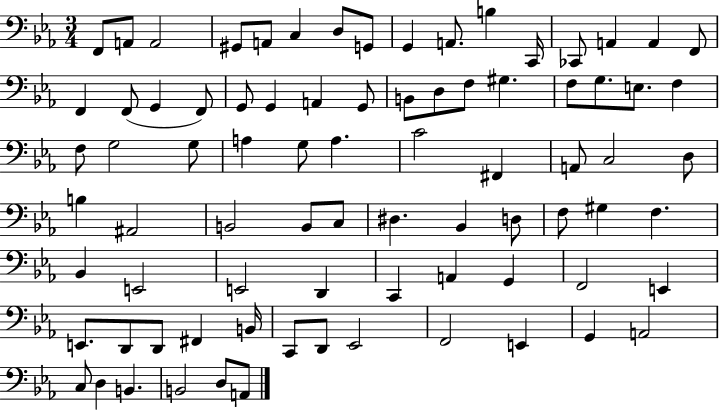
F2/e A2/e A2/h G#2/e A2/e C3/q D3/e G2/e G2/q A2/e. B3/q C2/s Cb2/e A2/q A2/q F2/e F2/q F2/e G2/q F2/e G2/e G2/q A2/q G2/e B2/e D3/e F3/e G#3/q. F3/e G3/e. E3/e. F3/q F3/e G3/h G3/e A3/q G3/e A3/q. C4/h F#2/q A2/e C3/h D3/e B3/q A#2/h B2/h B2/e C3/e D#3/q. Bb2/q D3/e F3/e G#3/q F3/q. Bb2/q E2/h E2/h D2/q C2/q A2/q G2/q F2/h E2/q E2/e. D2/e D2/e F#2/q B2/s C2/e D2/e Eb2/h F2/h E2/q G2/q A2/h C3/e D3/q B2/q. B2/h D3/e A2/e